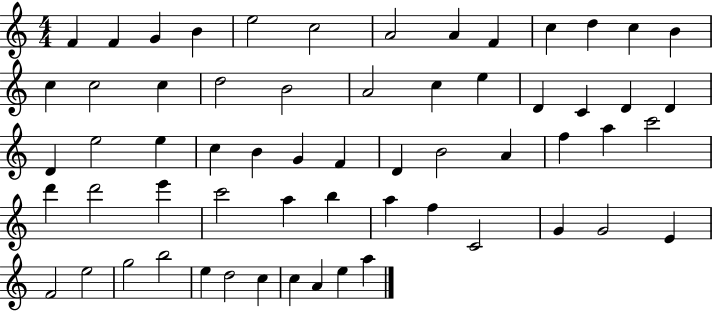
X:1
T:
M:4/4
L:1/8
K:C
F2 F2 G2 B2 | e4 c4 | A4 A2 F2 | c2 d2 c2 B2 |
c2 c4 c2 | d4 B4 | A4 c2 e2 | D2 C2 D2 D2 |
D2 e4 e2 | c2 B2 G2 F2 | D2 B4 A2 | f2 a2 c'4 |
d'2 d'4 e'2 | c'4 a2 b2 | a2 f2 C4 | G2 G4 E2 |
F4 e4 | g4 b4 | e2 d4 c2 | c2 A2 e2 a2 |]